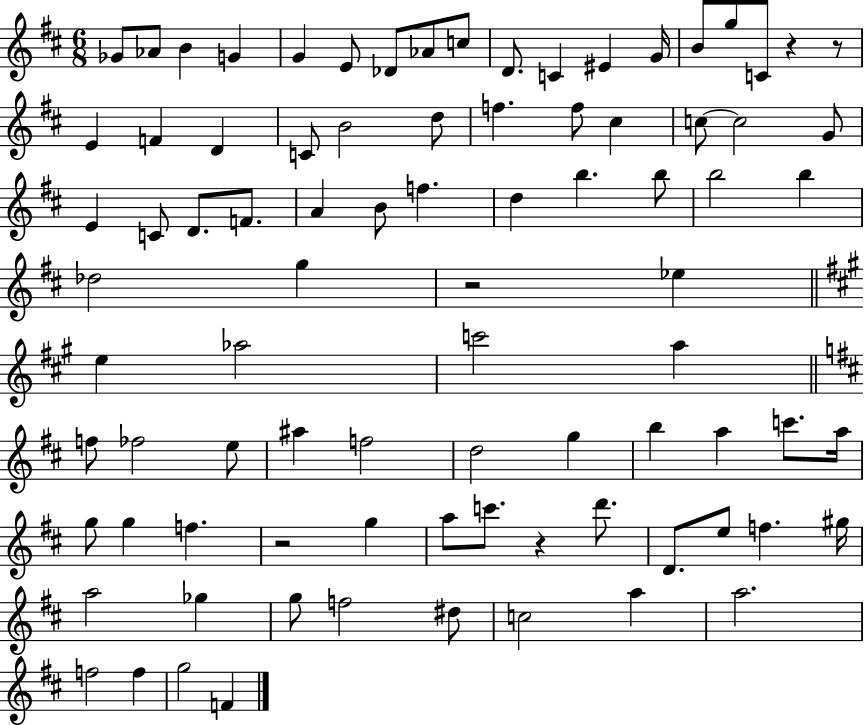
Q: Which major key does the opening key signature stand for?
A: D major